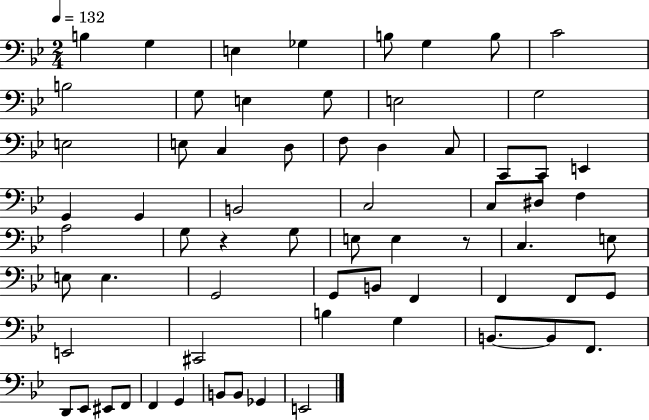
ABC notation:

X:1
T:
M:2/4
L:1/8
Q:1/4=132
K:Bb clef=bass
=B,2 G,2 | =E,2 _G,2 | =B, G,2 =B, | C4 |
=B,4 | G, =E,2 G, | =E,4 | G,4 |
=E,4 | =E, C,2 D, | F, D,2 C, | C,, C,, =E,,2 |
G,,2 G,,2 | =B,,4 | C,4 | C, ^D, F,2 |
A,4 | G, z2 G, | =E, =E,2 z | C,3 =E, |
=E, =E,3 | G,,4 | G,, =B,, F,,2 | F,,2 F,, G,, |
=E,,4 | ^C,,4 | =B,2 G,2 | =B,,3/2- =B,, F,,3/2 |
D,, E,, ^E,, F,, | F,,2 G,,2 | =B,, =B,, _G,,2 | =E,,4 |]